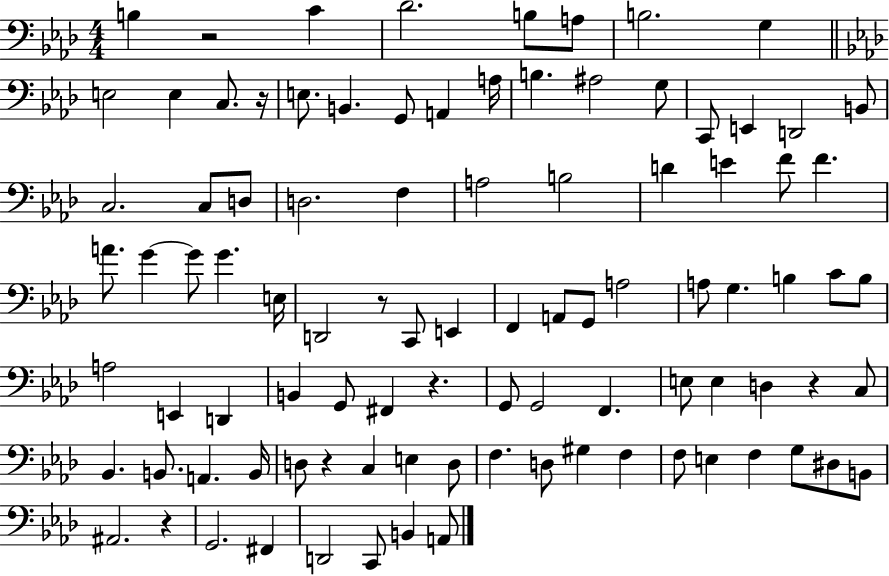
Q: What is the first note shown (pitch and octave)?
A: B3